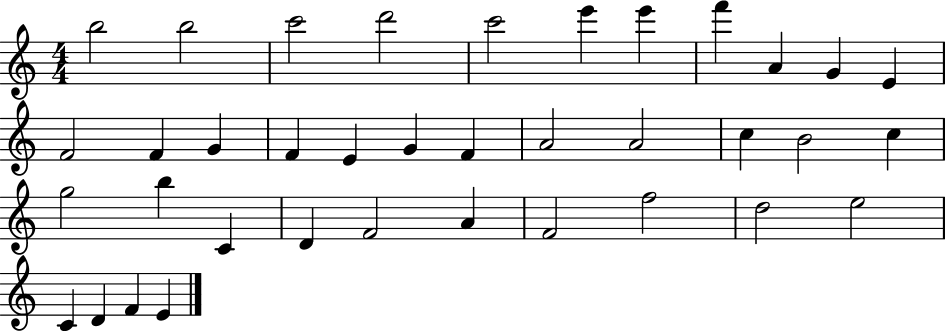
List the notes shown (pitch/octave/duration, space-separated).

B5/h B5/h C6/h D6/h C6/h E6/q E6/q F6/q A4/q G4/q E4/q F4/h F4/q G4/q F4/q E4/q G4/q F4/q A4/h A4/h C5/q B4/h C5/q G5/h B5/q C4/q D4/q F4/h A4/q F4/h F5/h D5/h E5/h C4/q D4/q F4/q E4/q